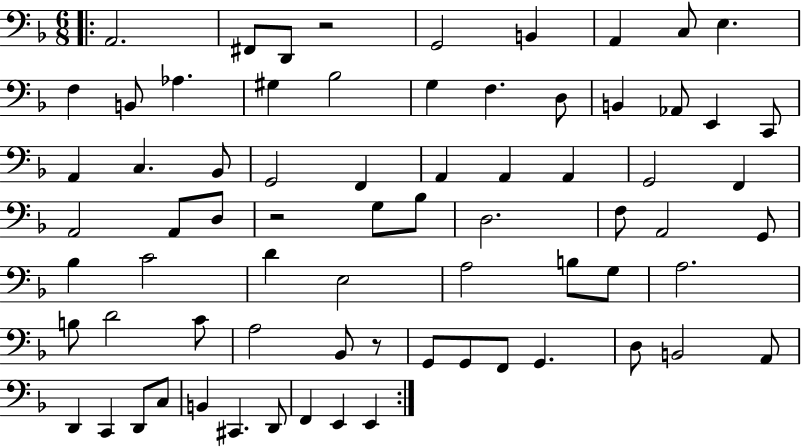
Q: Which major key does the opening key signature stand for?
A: F major